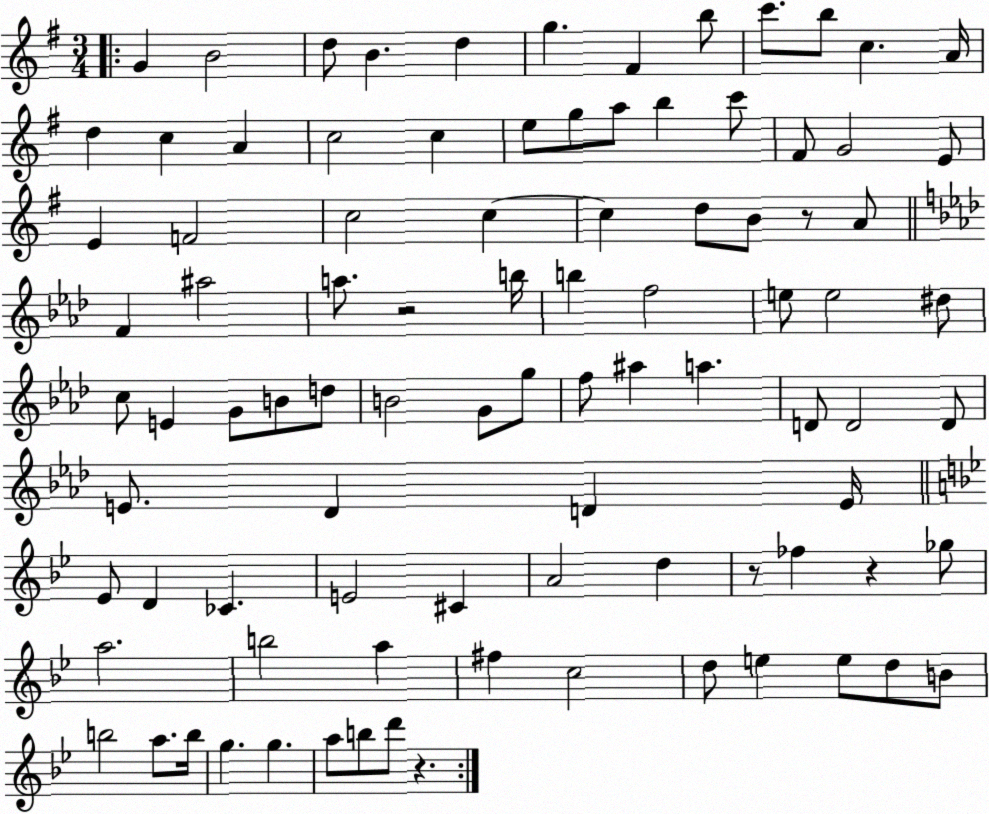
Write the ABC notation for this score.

X:1
T:
M:3/4
L:1/8
K:G
|: G2 B4 | d B3 d2 | g3 F2 b | c'3/2 b c3 A/2 |
d2 c2 A2 | c4 c2 | e g a b2 c' | F G4 E |
E2 =F4 | c4 c2- | c2 d B z A ||
K:Ab
F2 ^a4 | =a3/2 z4 =b/2 | =b2 f4 | =e =e4 ^d |
c =E2 G =B =d | =B4 G g | f ^a2 =a3 | =D =D4 =D |
=E3/2 D2 =D2 =E/2 ||
K:Bb
E D2 _C3 | =E4 ^C2 | A4 d2 | z _f2 z2 _g |
a6 | =b4 a2 | ^f2 c4 | d =e2 =e d =B |
=b4 a3/2 =b/2 | g3 g3 | a =b d' z3 :|